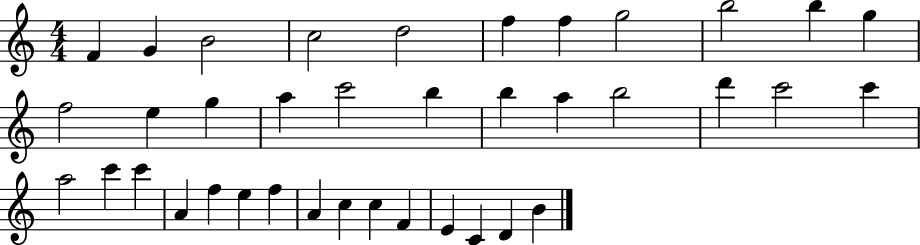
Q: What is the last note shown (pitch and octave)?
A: B4